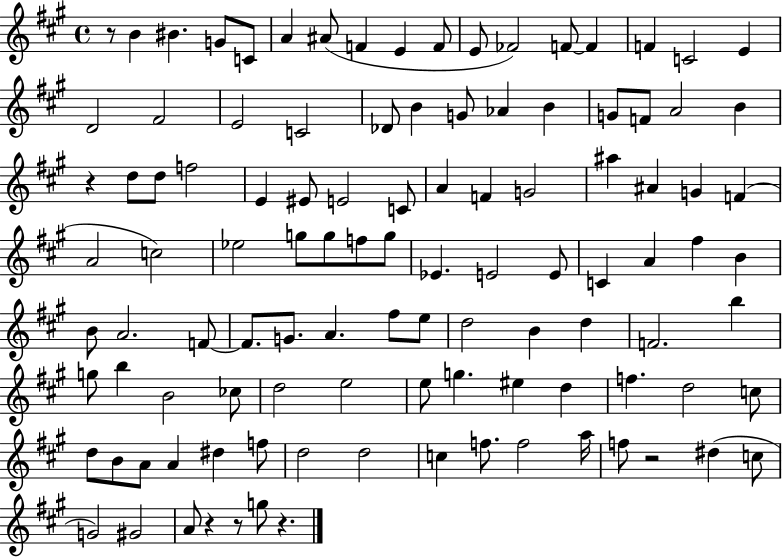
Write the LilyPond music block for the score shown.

{
  \clef treble
  \time 4/4
  \defaultTimeSignature
  \key a \major
  r8 b'4 bis'4. g'8 c'8 | a'4 ais'8( f'4 e'4 f'8 | e'8 fes'2) f'8~ f'4 | f'4 c'2 e'4 | \break d'2 fis'2 | e'2 c'2 | des'8 b'4 g'8 aes'4 b'4 | g'8 f'8 a'2 b'4 | \break r4 d''8 d''8 f''2 | e'4 eis'8 e'2 c'8 | a'4 f'4 g'2 | ais''4 ais'4 g'4 f'4( | \break a'2 c''2) | ees''2 g''8 g''8 f''8 g''8 | ees'4. e'2 e'8 | c'4 a'4 fis''4 b'4 | \break b'8 a'2. f'8~ | f'8. g'8. a'4. fis''8 e''8 | d''2 b'4 d''4 | f'2. b''4 | \break g''8 b''4 b'2 ces''8 | d''2 e''2 | e''8 g''4. eis''4 d''4 | f''4. d''2 c''8 | \break d''8 b'8 a'8 a'4 dis''4 f''8 | d''2 d''2 | c''4 f''8. f''2 a''16 | f''8 r2 dis''4( c''8 | \break g'2) gis'2 | a'8 r4 r8 g''8 r4. | \bar "|."
}